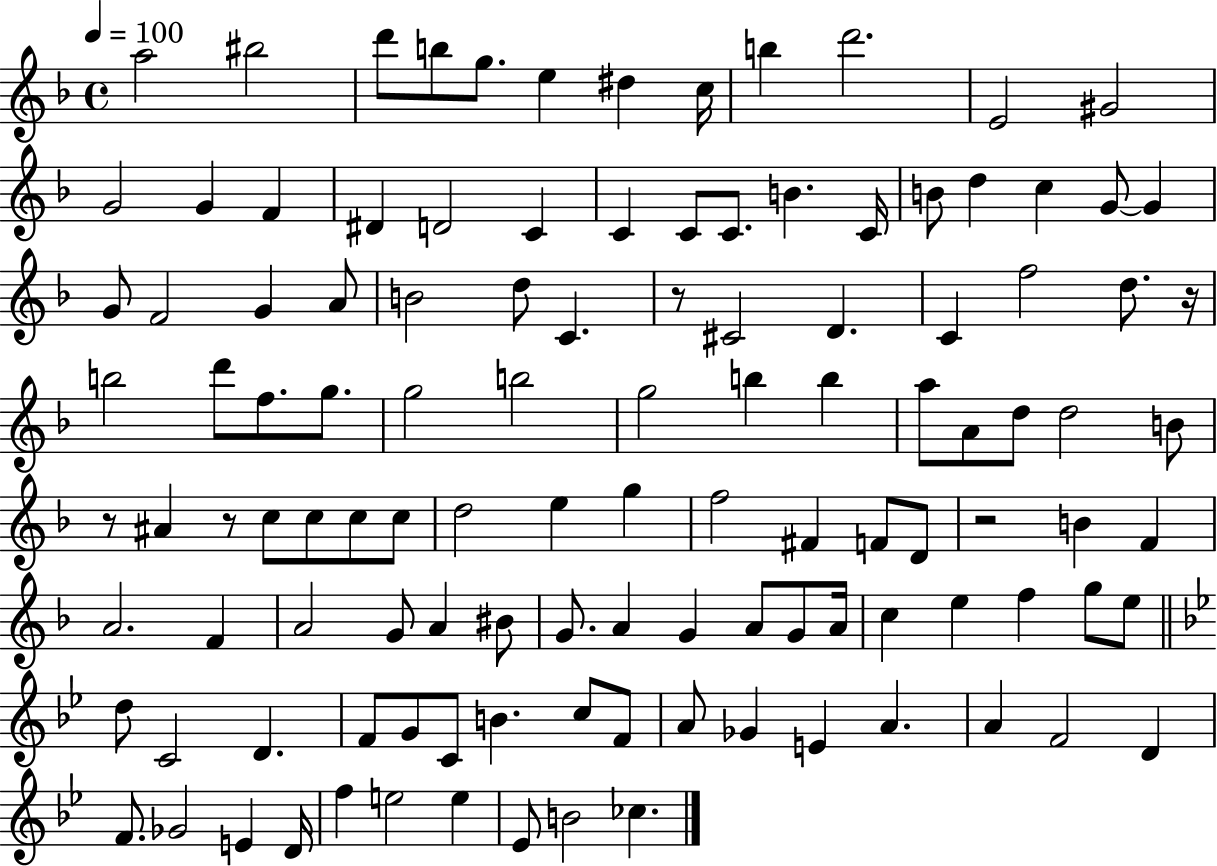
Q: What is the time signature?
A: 4/4